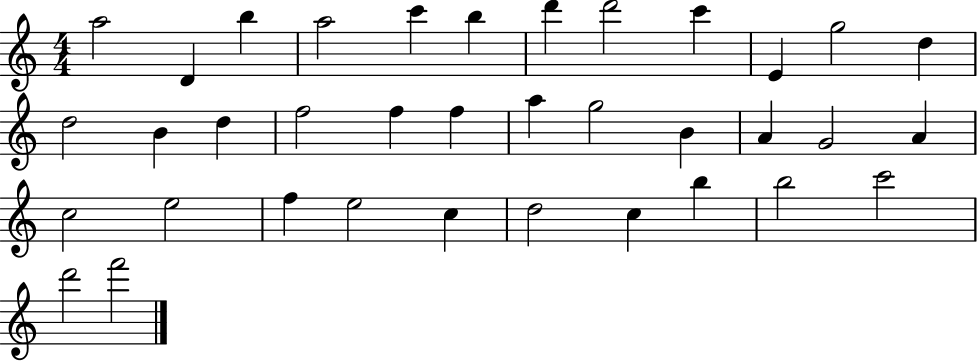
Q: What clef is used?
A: treble